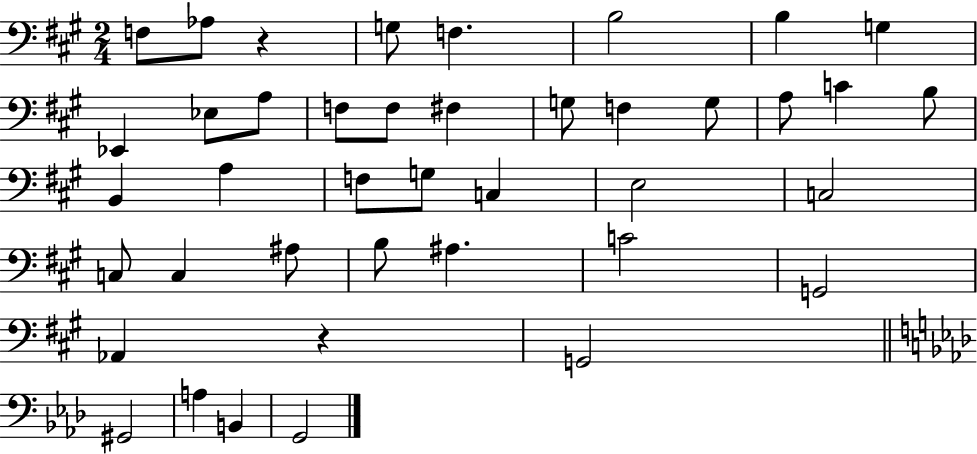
X:1
T:
M:2/4
L:1/8
K:A clef=bass
=F, _A, z2 | =G, =F,3 | B,4 | B,2 =G,2 |
_E,,2 _E, A, | =F, =F, ^F,2 | =G, =F,2 =G, | A, =C2 B, |
B,,2 A,2 | =F, =G, =C,2 | E,4 | =C,4 |
=C, =C,2 ^A, | B, ^A,3 | =C4 | =G,,4 |
_A,,2 z2 | =G,,4 ||
K:Fm clef=bass
^G,,4 | =A,2 =B,,2 | G,,4 |]